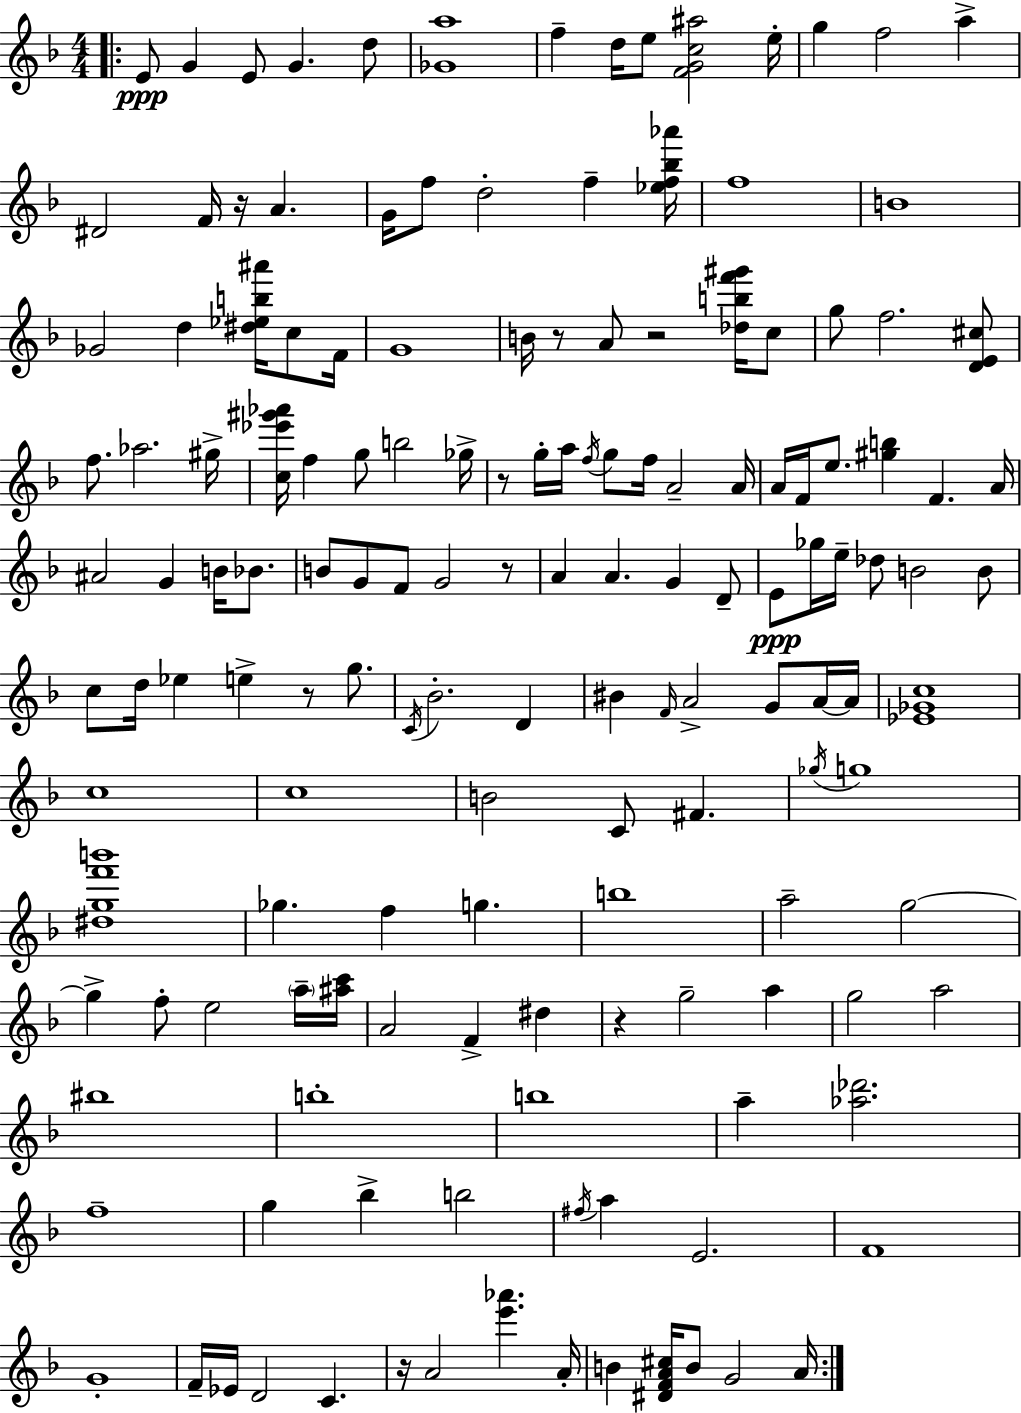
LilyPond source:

{
  \clef treble
  \numericTimeSignature
  \time 4/4
  \key d \minor
  \repeat volta 2 { \bar ".|:" e'8\ppp g'4 e'8 g'4. d''8 | <ges' a''>1 | f''4-- d''16 e''8 <f' g' c'' ais''>2 e''16-. | g''4 f''2 a''4-> | \break dis'2 f'16 r16 a'4. | g'16 f''8 d''2-. f''4-- <ees'' f'' bes'' aes'''>16 | f''1 | b'1 | \break ges'2 d''4 <dis'' ees'' b'' ais'''>16 c''8 f'16 | g'1 | b'16 r8 a'8 r2 <des'' b'' f''' gis'''>16 c''8 | g''8 f''2. <d' e' cis''>8 | \break f''8. aes''2. gis''16-> | <c'' ees''' gis''' aes'''>16 f''4 g''8 b''2 ges''16-> | r8 g''16-. a''16 \acciaccatura { f''16 } g''8 f''16 a'2-- a'16 | a'16 f'16 e''8. <gis'' b''>4 f'4. a'16 | \break ais'2 g'4 b'16 bes'8. | b'8 g'8 f'8 g'2 r8 | a'4 a'4. g'4 d'8-- | e'8\ppp ges''16 e''16-- des''8 b'2 b'8 | \break c''8 d''16 ees''4 e''4-> r8 g''8. | \acciaccatura { c'16 } bes'2.-. d'4 | bis'4 \grace { f'16 } a'2-> g'8 a'16~ a'16 | <ees' ges' c''>1 | \break c''1 | c''1 | b'2 c'8 fis'4. | \acciaccatura { ges''16 } g''1 | \break <dis'' g'' f''' b'''>1 | ges''4. f''4 g''4. | b''1 | a''2-- g''2~ | \break g''4-> f''8-. e''2 \parenthesize a''16-- <ais'' c'''>16 | a'2 f'4-> dis''4 | r4 g''2-- a''4 | g''2 a''2 | \break bis''1 | b''1-. | b''1 | a''4-- <aes'' des'''>2. | \break f''1-- | g''4 bes''4-> b''2 | \acciaccatura { fis''16 } a''4 e'2. | f'1 | \break g'1-. | f'16-- ees'16 d'2 c'4. | r16 a'2 <e''' aes'''>4. a'16-. | b'4 <dis' f' a' cis''>16 b'8 g'2 a'16 | \break }
}